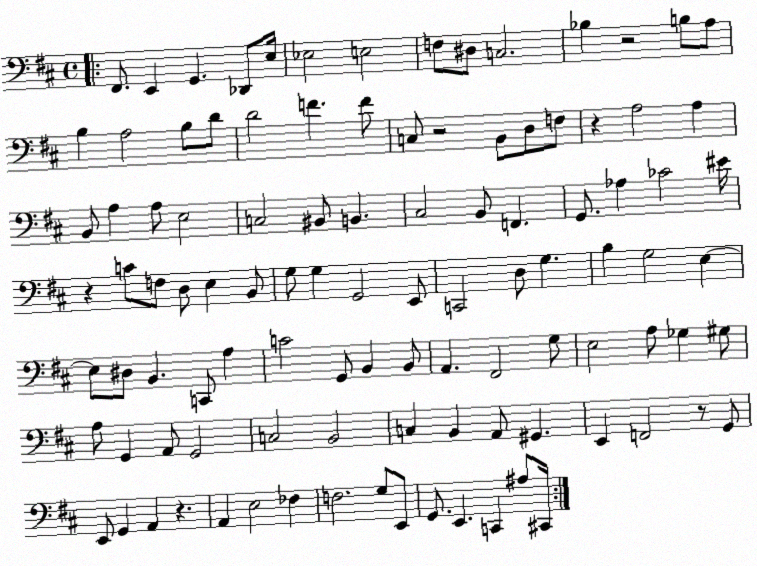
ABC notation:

X:1
T:
M:C
L:1/8
K:D clef=bass
|: F,,3/2 E,,2 G,,3 _D,, E,/2 | _E,4 =E,4 | =F, ^D, =C,6 | _B,2 z4 =B, A, |
B,2 A,4 B, D | D4 =F3 =F | =C, z4 B,, D, =F, | z2 A,4 A,2 |
B,, A,2 A, E,4 | =C,4 ^B,, =B,,3 | C,4 B,, =F,,3 | G,,3/2 _A,2 _C4 ^E/2 |
z2 =C =F, D, E,2 B,, | G, G,2 G,,4 E,, | =C,,4 D, G,3 | B,2 G,4 E,2- |
E, ^D, B,,3 =C,, A,2 | =C4 G,, B,,2 B,, | A,,3 F,,4 G, | E,4 A, _G,2 ^G, |
A, G,,2 A,, G,,4 | =C,4 B,,4 | =C,2 B,,2 A,, ^G,,3 | E,,2 =F,,4 z G,, |
E,, G,,2 A,,2 z3 | A,,2 E,4 _F,2 | =F,6 G, E,, | G,,3/2 E,,3 =C,,2 ^A, ^C,,/2 :|